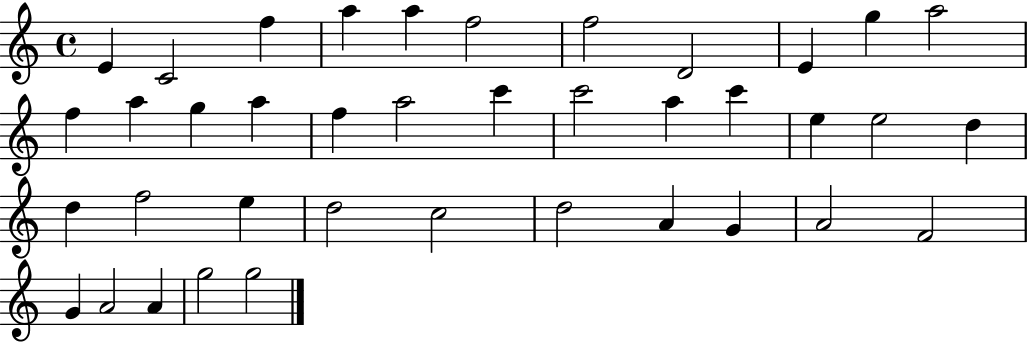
X:1
T:
M:C
L:1/8
K:C
E2 C4 f2 | a2 a2 f4 | f4 D4 | E2 g2 a4 |
f2 a2 g2 a2 | f2 a4 c'2 | c'4 a2 c'2 | e2 e4 d2 |
d2 f4 e2 | d4 c4 | d4 A2 G2 | A4 F4 |
G2 A4 A2 | g4 g4 |]